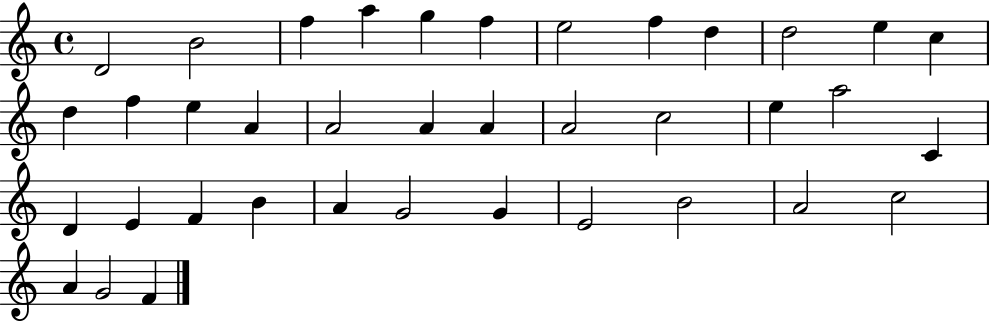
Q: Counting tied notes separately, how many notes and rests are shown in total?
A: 38